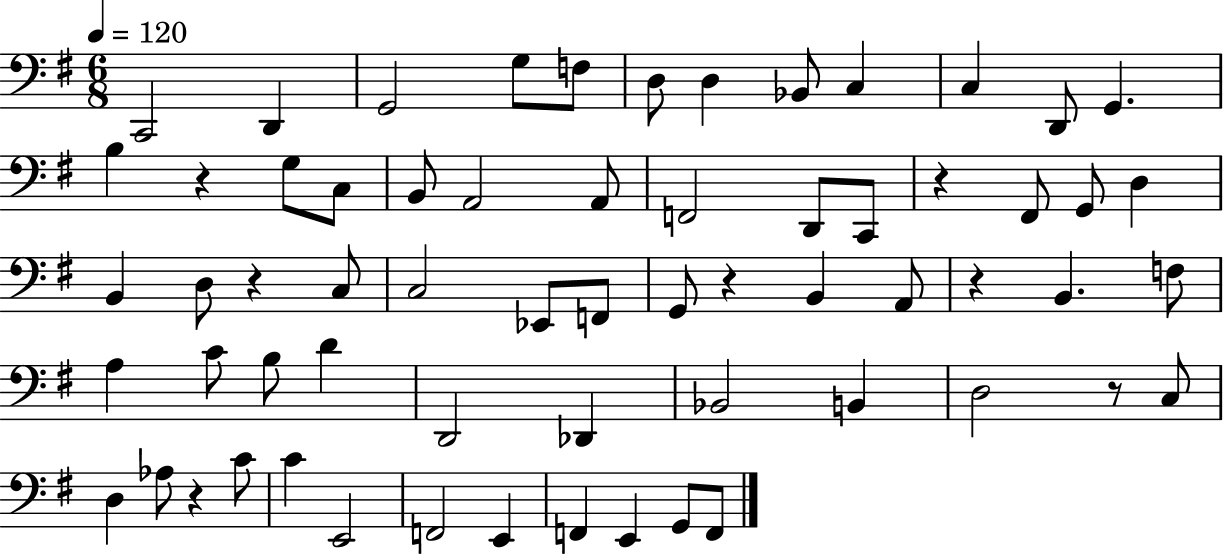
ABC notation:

X:1
T:
M:6/8
L:1/8
Q:1/4=120
K:G clef=bass
C,,4 D,,2 | G,,4 G, =F, | D, D,2 _B,, C,2 | C,2 D,, G,,3 |
B,2 z2 G, C, | B,, A,,4 A,, | =F,,4 D,, C,, | z2 F,, G,, D,2 |
B,,2 D, z2 C, | C,4 _E,, =F,, | G,, z2 B,,2 A,, | z2 B,,3 =F, |
A,2 C B, D2 | D,,4 _D,,2 | _B,,4 =B,,2 | D,4 z C, |
D,2 _A, z2 C | C2 E,,4 | =F,,4 E,,2 | =F,,2 E,,2 G,, =F,, |]